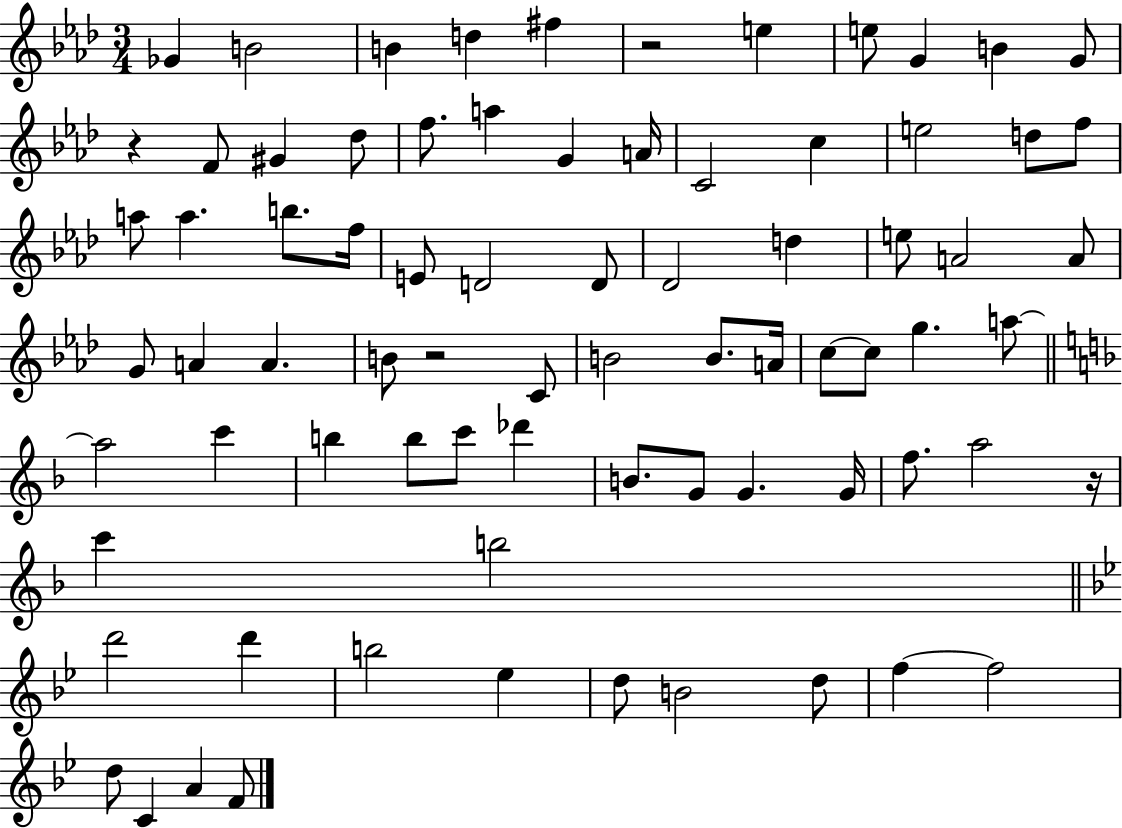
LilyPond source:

{
  \clef treble
  \numericTimeSignature
  \time 3/4
  \key aes \major
  ges'4 b'2 | b'4 d''4 fis''4 | r2 e''4 | e''8 g'4 b'4 g'8 | \break r4 f'8 gis'4 des''8 | f''8. a''4 g'4 a'16 | c'2 c''4 | e''2 d''8 f''8 | \break a''8 a''4. b''8. f''16 | e'8 d'2 d'8 | des'2 d''4 | e''8 a'2 a'8 | \break g'8 a'4 a'4. | b'8 r2 c'8 | b'2 b'8. a'16 | c''8~ c''8 g''4. a''8~ | \break \bar "||" \break \key f \major a''2 c'''4 | b''4 b''8 c'''8 des'''4 | b'8. g'8 g'4. g'16 | f''8. a''2 r16 | \break c'''4 b''2 | \bar "||" \break \key bes \major d'''2 d'''4 | b''2 ees''4 | d''8 b'2 d''8 | f''4~ f''2 | \break d''8 c'4 a'4 f'8 | \bar "|."
}